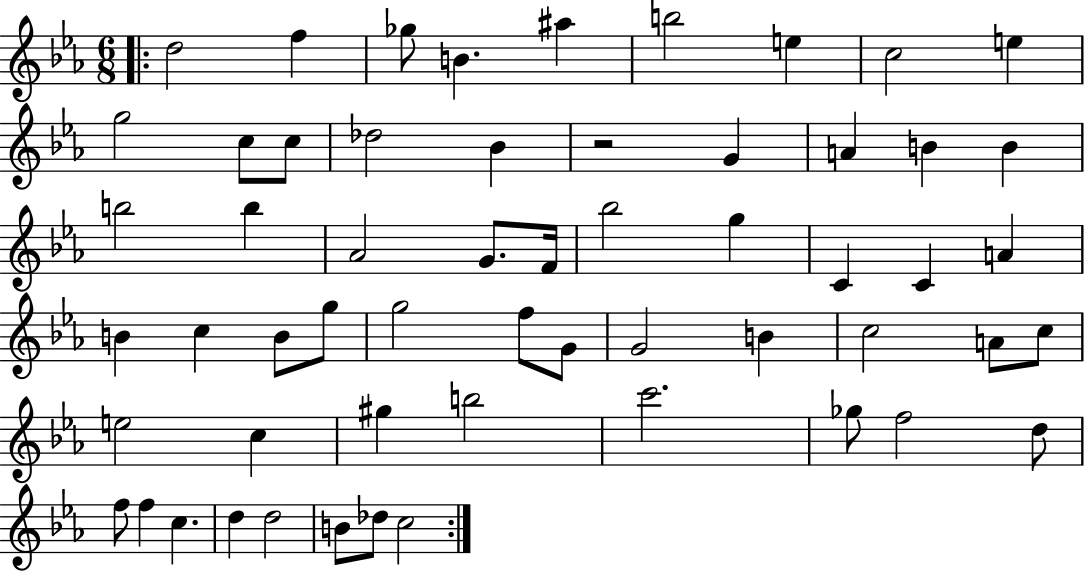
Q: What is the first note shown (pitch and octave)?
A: D5